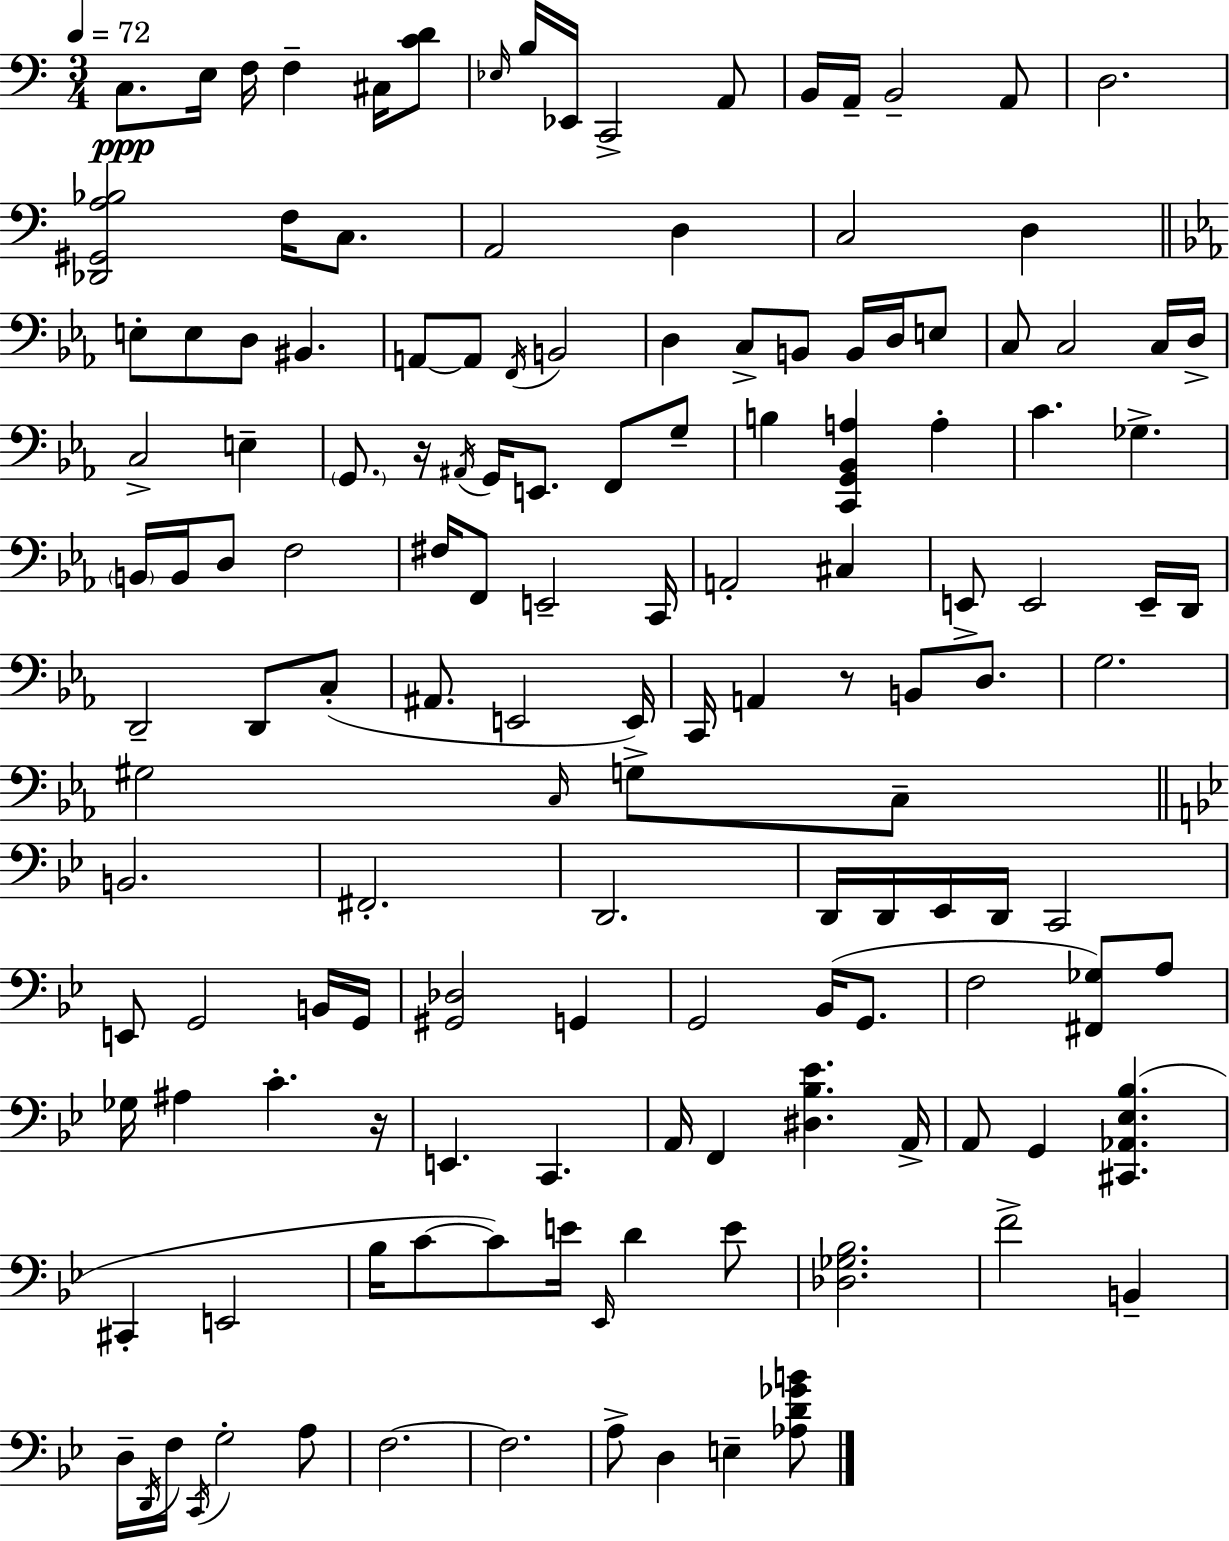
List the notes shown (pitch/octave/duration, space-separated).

C3/e. E3/s F3/s F3/q C#3/s [C4,D4]/e {Eb3/s} B3/s Eb2/s C2/h A2/e B2/s A2/s B2/h A2/e D3/h. [Db2,G#2,A3,Bb3]/h F3/s C3/e. A2/h D3/q C3/h D3/q E3/e E3/e D3/e B#2/q. A2/e A2/e {F2/s} B2/h D3/q C3/e B2/e B2/s D3/s E3/e C3/e C3/h C3/s D3/s C3/h E3/q G2/e. R/s {A#2/s} G2/s E2/e. F2/e G3/e B3/q [C2,G2,Bb2,A3]/q A3/q C4/q. Gb3/q. B2/s B2/s D3/e F3/h F#3/s F2/e E2/h C2/s A2/h C#3/q E2/e E2/h E2/s D2/s D2/h D2/e C3/e A#2/e. E2/h E2/s C2/s A2/q R/e B2/e D3/e. G3/h. G#3/h {C3/s} G3/e C3/e B2/h. F#2/h. D2/h. D2/s D2/s Eb2/s D2/s C2/h E2/e G2/h B2/s G2/s [G#2,Db3]/h G2/q G2/h Bb2/s G2/e. F3/h [F#2,Gb3]/e A3/e Gb3/s A#3/q C4/q. R/s E2/q. C2/q. A2/s F2/q [D#3,Bb3,Eb4]/q. A2/s A2/e G2/q [C#2,Ab2,Eb3,Bb3]/q. C#2/q E2/h Bb3/s C4/e C4/e E4/s {Eb2/s} D4/q E4/e [Db3,Gb3,Bb3]/h. F4/h B2/q D3/s {D2/s} F3/s {C2/s} G3/h A3/e F3/h. F3/h. A3/e D3/q E3/q [Ab3,D4,Gb4,B4]/e